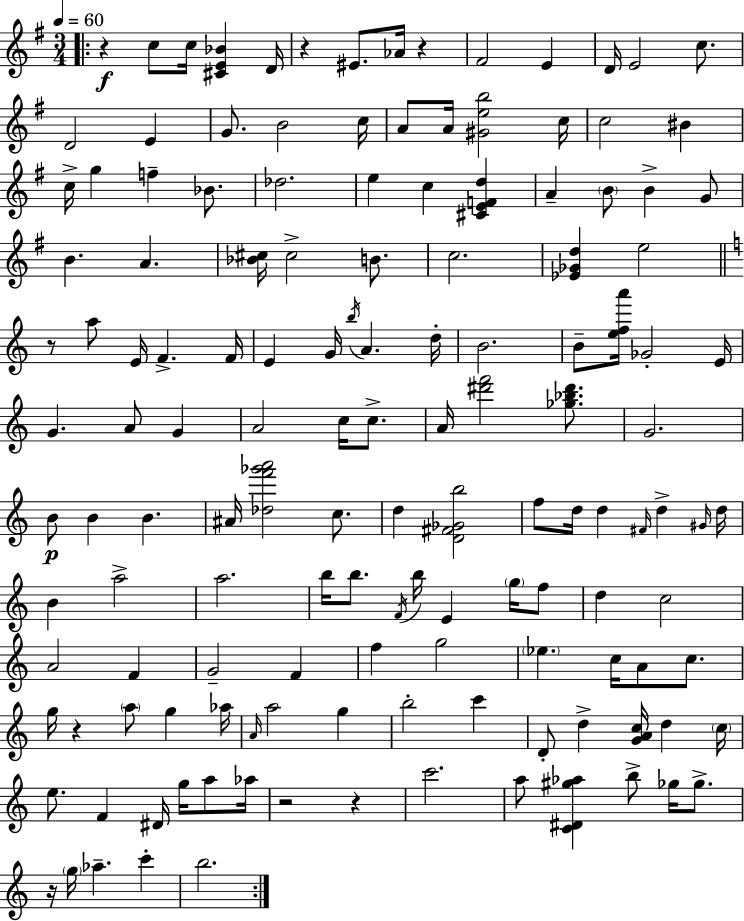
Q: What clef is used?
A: treble